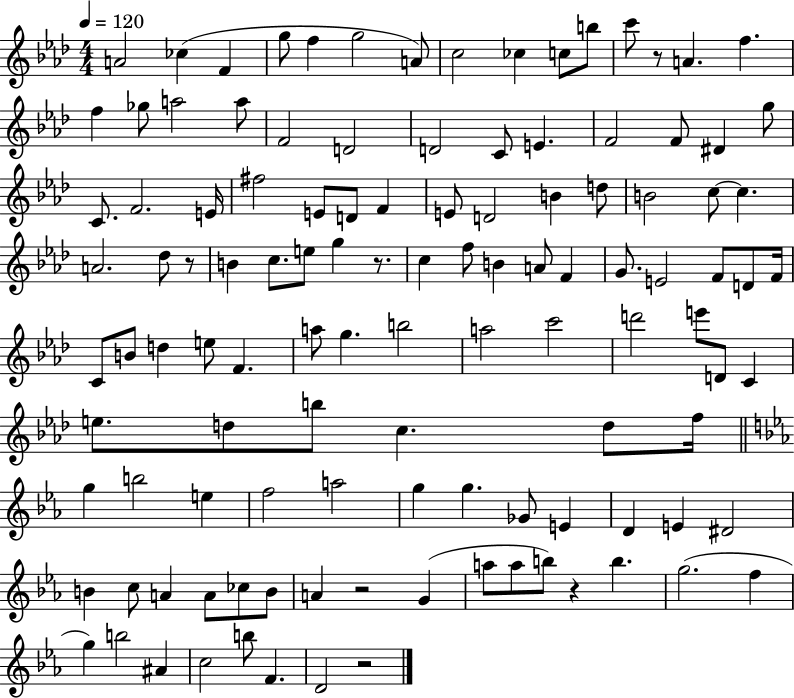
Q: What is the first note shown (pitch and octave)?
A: A4